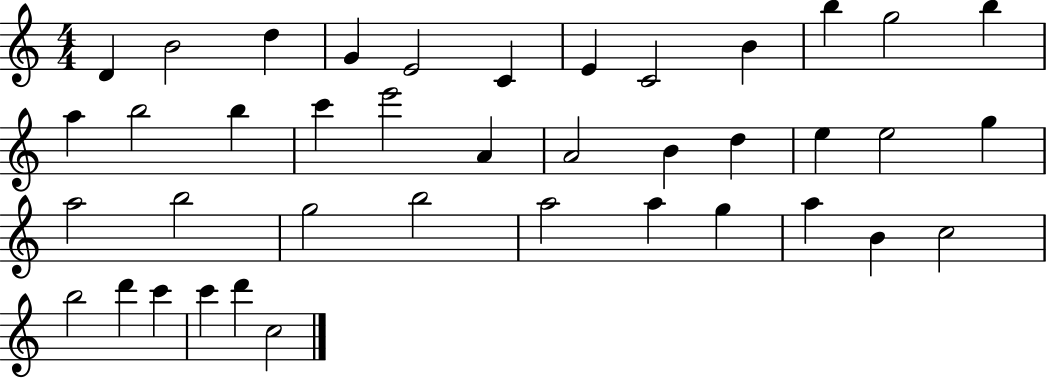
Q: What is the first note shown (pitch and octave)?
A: D4